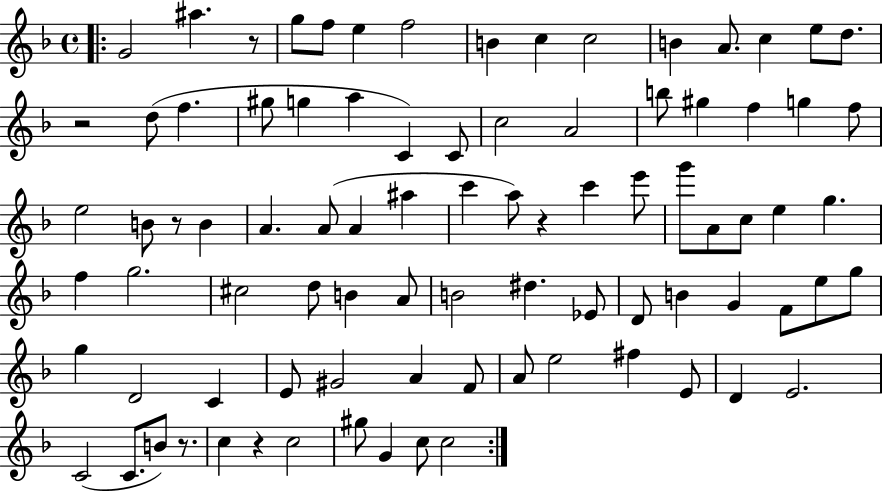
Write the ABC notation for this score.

X:1
T:
M:C
L:1/8
K:F
|: G4 ^a3 z | g f e2 f4 | =B2 c2 c4 | =B2 A3/2 c2 e d3/2 |
z4 (d f3 | ^g =g2 a2 C2) C | c4 A4 | =b ^g2 f2 =g2 f |
e4 =B z =B2 | A3 (A A2 ^a2 | c'2 a) z2 c'2 e' | g' A c e2 g3 |
f2 g6 | ^c4 d =B2 A | =B4 ^d3 _E | D =B2 G2 F e g |
g2 D4 C2 | E ^G4 A2 F | A e4 ^f2 E | D2 E6 |
(C4 C3/2 =B) z3/2 | c2 z2 c4 | ^g =G2 c c4 :|